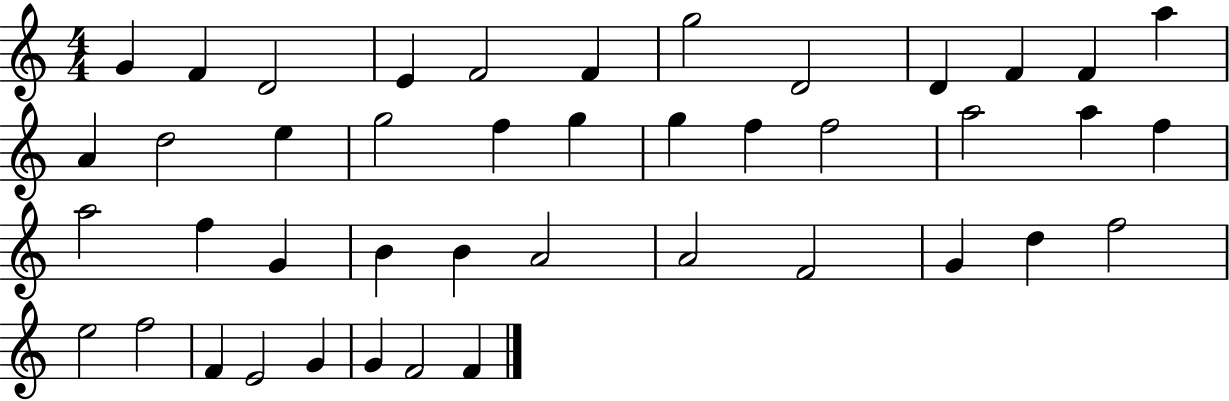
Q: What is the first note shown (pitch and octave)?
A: G4